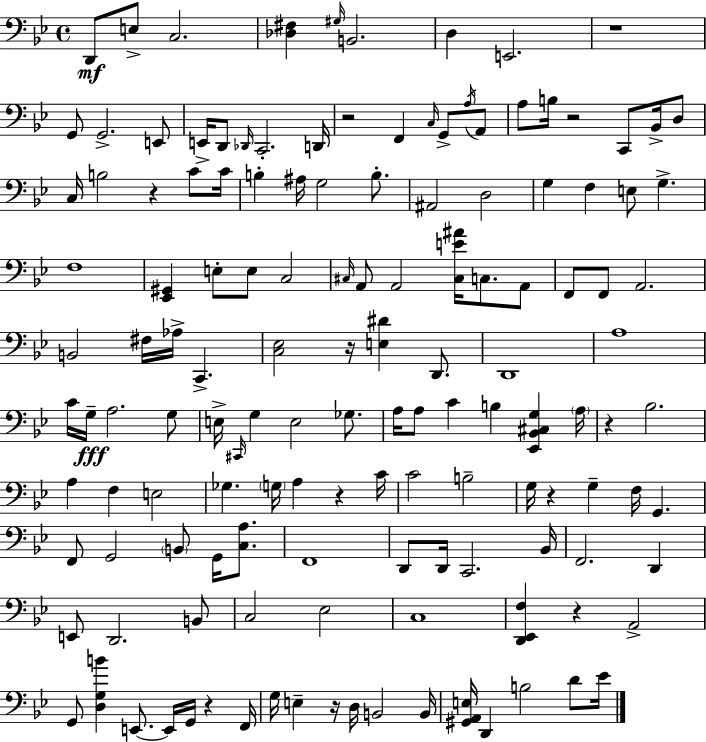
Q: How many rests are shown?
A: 11